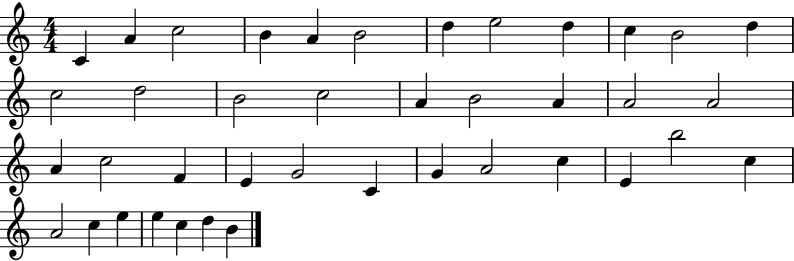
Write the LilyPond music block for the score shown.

{
  \clef treble
  \numericTimeSignature
  \time 4/4
  \key c \major
  c'4 a'4 c''2 | b'4 a'4 b'2 | d''4 e''2 d''4 | c''4 b'2 d''4 | \break c''2 d''2 | b'2 c''2 | a'4 b'2 a'4 | a'2 a'2 | \break a'4 c''2 f'4 | e'4 g'2 c'4 | g'4 a'2 c''4 | e'4 b''2 c''4 | \break a'2 c''4 e''4 | e''4 c''4 d''4 b'4 | \bar "|."
}